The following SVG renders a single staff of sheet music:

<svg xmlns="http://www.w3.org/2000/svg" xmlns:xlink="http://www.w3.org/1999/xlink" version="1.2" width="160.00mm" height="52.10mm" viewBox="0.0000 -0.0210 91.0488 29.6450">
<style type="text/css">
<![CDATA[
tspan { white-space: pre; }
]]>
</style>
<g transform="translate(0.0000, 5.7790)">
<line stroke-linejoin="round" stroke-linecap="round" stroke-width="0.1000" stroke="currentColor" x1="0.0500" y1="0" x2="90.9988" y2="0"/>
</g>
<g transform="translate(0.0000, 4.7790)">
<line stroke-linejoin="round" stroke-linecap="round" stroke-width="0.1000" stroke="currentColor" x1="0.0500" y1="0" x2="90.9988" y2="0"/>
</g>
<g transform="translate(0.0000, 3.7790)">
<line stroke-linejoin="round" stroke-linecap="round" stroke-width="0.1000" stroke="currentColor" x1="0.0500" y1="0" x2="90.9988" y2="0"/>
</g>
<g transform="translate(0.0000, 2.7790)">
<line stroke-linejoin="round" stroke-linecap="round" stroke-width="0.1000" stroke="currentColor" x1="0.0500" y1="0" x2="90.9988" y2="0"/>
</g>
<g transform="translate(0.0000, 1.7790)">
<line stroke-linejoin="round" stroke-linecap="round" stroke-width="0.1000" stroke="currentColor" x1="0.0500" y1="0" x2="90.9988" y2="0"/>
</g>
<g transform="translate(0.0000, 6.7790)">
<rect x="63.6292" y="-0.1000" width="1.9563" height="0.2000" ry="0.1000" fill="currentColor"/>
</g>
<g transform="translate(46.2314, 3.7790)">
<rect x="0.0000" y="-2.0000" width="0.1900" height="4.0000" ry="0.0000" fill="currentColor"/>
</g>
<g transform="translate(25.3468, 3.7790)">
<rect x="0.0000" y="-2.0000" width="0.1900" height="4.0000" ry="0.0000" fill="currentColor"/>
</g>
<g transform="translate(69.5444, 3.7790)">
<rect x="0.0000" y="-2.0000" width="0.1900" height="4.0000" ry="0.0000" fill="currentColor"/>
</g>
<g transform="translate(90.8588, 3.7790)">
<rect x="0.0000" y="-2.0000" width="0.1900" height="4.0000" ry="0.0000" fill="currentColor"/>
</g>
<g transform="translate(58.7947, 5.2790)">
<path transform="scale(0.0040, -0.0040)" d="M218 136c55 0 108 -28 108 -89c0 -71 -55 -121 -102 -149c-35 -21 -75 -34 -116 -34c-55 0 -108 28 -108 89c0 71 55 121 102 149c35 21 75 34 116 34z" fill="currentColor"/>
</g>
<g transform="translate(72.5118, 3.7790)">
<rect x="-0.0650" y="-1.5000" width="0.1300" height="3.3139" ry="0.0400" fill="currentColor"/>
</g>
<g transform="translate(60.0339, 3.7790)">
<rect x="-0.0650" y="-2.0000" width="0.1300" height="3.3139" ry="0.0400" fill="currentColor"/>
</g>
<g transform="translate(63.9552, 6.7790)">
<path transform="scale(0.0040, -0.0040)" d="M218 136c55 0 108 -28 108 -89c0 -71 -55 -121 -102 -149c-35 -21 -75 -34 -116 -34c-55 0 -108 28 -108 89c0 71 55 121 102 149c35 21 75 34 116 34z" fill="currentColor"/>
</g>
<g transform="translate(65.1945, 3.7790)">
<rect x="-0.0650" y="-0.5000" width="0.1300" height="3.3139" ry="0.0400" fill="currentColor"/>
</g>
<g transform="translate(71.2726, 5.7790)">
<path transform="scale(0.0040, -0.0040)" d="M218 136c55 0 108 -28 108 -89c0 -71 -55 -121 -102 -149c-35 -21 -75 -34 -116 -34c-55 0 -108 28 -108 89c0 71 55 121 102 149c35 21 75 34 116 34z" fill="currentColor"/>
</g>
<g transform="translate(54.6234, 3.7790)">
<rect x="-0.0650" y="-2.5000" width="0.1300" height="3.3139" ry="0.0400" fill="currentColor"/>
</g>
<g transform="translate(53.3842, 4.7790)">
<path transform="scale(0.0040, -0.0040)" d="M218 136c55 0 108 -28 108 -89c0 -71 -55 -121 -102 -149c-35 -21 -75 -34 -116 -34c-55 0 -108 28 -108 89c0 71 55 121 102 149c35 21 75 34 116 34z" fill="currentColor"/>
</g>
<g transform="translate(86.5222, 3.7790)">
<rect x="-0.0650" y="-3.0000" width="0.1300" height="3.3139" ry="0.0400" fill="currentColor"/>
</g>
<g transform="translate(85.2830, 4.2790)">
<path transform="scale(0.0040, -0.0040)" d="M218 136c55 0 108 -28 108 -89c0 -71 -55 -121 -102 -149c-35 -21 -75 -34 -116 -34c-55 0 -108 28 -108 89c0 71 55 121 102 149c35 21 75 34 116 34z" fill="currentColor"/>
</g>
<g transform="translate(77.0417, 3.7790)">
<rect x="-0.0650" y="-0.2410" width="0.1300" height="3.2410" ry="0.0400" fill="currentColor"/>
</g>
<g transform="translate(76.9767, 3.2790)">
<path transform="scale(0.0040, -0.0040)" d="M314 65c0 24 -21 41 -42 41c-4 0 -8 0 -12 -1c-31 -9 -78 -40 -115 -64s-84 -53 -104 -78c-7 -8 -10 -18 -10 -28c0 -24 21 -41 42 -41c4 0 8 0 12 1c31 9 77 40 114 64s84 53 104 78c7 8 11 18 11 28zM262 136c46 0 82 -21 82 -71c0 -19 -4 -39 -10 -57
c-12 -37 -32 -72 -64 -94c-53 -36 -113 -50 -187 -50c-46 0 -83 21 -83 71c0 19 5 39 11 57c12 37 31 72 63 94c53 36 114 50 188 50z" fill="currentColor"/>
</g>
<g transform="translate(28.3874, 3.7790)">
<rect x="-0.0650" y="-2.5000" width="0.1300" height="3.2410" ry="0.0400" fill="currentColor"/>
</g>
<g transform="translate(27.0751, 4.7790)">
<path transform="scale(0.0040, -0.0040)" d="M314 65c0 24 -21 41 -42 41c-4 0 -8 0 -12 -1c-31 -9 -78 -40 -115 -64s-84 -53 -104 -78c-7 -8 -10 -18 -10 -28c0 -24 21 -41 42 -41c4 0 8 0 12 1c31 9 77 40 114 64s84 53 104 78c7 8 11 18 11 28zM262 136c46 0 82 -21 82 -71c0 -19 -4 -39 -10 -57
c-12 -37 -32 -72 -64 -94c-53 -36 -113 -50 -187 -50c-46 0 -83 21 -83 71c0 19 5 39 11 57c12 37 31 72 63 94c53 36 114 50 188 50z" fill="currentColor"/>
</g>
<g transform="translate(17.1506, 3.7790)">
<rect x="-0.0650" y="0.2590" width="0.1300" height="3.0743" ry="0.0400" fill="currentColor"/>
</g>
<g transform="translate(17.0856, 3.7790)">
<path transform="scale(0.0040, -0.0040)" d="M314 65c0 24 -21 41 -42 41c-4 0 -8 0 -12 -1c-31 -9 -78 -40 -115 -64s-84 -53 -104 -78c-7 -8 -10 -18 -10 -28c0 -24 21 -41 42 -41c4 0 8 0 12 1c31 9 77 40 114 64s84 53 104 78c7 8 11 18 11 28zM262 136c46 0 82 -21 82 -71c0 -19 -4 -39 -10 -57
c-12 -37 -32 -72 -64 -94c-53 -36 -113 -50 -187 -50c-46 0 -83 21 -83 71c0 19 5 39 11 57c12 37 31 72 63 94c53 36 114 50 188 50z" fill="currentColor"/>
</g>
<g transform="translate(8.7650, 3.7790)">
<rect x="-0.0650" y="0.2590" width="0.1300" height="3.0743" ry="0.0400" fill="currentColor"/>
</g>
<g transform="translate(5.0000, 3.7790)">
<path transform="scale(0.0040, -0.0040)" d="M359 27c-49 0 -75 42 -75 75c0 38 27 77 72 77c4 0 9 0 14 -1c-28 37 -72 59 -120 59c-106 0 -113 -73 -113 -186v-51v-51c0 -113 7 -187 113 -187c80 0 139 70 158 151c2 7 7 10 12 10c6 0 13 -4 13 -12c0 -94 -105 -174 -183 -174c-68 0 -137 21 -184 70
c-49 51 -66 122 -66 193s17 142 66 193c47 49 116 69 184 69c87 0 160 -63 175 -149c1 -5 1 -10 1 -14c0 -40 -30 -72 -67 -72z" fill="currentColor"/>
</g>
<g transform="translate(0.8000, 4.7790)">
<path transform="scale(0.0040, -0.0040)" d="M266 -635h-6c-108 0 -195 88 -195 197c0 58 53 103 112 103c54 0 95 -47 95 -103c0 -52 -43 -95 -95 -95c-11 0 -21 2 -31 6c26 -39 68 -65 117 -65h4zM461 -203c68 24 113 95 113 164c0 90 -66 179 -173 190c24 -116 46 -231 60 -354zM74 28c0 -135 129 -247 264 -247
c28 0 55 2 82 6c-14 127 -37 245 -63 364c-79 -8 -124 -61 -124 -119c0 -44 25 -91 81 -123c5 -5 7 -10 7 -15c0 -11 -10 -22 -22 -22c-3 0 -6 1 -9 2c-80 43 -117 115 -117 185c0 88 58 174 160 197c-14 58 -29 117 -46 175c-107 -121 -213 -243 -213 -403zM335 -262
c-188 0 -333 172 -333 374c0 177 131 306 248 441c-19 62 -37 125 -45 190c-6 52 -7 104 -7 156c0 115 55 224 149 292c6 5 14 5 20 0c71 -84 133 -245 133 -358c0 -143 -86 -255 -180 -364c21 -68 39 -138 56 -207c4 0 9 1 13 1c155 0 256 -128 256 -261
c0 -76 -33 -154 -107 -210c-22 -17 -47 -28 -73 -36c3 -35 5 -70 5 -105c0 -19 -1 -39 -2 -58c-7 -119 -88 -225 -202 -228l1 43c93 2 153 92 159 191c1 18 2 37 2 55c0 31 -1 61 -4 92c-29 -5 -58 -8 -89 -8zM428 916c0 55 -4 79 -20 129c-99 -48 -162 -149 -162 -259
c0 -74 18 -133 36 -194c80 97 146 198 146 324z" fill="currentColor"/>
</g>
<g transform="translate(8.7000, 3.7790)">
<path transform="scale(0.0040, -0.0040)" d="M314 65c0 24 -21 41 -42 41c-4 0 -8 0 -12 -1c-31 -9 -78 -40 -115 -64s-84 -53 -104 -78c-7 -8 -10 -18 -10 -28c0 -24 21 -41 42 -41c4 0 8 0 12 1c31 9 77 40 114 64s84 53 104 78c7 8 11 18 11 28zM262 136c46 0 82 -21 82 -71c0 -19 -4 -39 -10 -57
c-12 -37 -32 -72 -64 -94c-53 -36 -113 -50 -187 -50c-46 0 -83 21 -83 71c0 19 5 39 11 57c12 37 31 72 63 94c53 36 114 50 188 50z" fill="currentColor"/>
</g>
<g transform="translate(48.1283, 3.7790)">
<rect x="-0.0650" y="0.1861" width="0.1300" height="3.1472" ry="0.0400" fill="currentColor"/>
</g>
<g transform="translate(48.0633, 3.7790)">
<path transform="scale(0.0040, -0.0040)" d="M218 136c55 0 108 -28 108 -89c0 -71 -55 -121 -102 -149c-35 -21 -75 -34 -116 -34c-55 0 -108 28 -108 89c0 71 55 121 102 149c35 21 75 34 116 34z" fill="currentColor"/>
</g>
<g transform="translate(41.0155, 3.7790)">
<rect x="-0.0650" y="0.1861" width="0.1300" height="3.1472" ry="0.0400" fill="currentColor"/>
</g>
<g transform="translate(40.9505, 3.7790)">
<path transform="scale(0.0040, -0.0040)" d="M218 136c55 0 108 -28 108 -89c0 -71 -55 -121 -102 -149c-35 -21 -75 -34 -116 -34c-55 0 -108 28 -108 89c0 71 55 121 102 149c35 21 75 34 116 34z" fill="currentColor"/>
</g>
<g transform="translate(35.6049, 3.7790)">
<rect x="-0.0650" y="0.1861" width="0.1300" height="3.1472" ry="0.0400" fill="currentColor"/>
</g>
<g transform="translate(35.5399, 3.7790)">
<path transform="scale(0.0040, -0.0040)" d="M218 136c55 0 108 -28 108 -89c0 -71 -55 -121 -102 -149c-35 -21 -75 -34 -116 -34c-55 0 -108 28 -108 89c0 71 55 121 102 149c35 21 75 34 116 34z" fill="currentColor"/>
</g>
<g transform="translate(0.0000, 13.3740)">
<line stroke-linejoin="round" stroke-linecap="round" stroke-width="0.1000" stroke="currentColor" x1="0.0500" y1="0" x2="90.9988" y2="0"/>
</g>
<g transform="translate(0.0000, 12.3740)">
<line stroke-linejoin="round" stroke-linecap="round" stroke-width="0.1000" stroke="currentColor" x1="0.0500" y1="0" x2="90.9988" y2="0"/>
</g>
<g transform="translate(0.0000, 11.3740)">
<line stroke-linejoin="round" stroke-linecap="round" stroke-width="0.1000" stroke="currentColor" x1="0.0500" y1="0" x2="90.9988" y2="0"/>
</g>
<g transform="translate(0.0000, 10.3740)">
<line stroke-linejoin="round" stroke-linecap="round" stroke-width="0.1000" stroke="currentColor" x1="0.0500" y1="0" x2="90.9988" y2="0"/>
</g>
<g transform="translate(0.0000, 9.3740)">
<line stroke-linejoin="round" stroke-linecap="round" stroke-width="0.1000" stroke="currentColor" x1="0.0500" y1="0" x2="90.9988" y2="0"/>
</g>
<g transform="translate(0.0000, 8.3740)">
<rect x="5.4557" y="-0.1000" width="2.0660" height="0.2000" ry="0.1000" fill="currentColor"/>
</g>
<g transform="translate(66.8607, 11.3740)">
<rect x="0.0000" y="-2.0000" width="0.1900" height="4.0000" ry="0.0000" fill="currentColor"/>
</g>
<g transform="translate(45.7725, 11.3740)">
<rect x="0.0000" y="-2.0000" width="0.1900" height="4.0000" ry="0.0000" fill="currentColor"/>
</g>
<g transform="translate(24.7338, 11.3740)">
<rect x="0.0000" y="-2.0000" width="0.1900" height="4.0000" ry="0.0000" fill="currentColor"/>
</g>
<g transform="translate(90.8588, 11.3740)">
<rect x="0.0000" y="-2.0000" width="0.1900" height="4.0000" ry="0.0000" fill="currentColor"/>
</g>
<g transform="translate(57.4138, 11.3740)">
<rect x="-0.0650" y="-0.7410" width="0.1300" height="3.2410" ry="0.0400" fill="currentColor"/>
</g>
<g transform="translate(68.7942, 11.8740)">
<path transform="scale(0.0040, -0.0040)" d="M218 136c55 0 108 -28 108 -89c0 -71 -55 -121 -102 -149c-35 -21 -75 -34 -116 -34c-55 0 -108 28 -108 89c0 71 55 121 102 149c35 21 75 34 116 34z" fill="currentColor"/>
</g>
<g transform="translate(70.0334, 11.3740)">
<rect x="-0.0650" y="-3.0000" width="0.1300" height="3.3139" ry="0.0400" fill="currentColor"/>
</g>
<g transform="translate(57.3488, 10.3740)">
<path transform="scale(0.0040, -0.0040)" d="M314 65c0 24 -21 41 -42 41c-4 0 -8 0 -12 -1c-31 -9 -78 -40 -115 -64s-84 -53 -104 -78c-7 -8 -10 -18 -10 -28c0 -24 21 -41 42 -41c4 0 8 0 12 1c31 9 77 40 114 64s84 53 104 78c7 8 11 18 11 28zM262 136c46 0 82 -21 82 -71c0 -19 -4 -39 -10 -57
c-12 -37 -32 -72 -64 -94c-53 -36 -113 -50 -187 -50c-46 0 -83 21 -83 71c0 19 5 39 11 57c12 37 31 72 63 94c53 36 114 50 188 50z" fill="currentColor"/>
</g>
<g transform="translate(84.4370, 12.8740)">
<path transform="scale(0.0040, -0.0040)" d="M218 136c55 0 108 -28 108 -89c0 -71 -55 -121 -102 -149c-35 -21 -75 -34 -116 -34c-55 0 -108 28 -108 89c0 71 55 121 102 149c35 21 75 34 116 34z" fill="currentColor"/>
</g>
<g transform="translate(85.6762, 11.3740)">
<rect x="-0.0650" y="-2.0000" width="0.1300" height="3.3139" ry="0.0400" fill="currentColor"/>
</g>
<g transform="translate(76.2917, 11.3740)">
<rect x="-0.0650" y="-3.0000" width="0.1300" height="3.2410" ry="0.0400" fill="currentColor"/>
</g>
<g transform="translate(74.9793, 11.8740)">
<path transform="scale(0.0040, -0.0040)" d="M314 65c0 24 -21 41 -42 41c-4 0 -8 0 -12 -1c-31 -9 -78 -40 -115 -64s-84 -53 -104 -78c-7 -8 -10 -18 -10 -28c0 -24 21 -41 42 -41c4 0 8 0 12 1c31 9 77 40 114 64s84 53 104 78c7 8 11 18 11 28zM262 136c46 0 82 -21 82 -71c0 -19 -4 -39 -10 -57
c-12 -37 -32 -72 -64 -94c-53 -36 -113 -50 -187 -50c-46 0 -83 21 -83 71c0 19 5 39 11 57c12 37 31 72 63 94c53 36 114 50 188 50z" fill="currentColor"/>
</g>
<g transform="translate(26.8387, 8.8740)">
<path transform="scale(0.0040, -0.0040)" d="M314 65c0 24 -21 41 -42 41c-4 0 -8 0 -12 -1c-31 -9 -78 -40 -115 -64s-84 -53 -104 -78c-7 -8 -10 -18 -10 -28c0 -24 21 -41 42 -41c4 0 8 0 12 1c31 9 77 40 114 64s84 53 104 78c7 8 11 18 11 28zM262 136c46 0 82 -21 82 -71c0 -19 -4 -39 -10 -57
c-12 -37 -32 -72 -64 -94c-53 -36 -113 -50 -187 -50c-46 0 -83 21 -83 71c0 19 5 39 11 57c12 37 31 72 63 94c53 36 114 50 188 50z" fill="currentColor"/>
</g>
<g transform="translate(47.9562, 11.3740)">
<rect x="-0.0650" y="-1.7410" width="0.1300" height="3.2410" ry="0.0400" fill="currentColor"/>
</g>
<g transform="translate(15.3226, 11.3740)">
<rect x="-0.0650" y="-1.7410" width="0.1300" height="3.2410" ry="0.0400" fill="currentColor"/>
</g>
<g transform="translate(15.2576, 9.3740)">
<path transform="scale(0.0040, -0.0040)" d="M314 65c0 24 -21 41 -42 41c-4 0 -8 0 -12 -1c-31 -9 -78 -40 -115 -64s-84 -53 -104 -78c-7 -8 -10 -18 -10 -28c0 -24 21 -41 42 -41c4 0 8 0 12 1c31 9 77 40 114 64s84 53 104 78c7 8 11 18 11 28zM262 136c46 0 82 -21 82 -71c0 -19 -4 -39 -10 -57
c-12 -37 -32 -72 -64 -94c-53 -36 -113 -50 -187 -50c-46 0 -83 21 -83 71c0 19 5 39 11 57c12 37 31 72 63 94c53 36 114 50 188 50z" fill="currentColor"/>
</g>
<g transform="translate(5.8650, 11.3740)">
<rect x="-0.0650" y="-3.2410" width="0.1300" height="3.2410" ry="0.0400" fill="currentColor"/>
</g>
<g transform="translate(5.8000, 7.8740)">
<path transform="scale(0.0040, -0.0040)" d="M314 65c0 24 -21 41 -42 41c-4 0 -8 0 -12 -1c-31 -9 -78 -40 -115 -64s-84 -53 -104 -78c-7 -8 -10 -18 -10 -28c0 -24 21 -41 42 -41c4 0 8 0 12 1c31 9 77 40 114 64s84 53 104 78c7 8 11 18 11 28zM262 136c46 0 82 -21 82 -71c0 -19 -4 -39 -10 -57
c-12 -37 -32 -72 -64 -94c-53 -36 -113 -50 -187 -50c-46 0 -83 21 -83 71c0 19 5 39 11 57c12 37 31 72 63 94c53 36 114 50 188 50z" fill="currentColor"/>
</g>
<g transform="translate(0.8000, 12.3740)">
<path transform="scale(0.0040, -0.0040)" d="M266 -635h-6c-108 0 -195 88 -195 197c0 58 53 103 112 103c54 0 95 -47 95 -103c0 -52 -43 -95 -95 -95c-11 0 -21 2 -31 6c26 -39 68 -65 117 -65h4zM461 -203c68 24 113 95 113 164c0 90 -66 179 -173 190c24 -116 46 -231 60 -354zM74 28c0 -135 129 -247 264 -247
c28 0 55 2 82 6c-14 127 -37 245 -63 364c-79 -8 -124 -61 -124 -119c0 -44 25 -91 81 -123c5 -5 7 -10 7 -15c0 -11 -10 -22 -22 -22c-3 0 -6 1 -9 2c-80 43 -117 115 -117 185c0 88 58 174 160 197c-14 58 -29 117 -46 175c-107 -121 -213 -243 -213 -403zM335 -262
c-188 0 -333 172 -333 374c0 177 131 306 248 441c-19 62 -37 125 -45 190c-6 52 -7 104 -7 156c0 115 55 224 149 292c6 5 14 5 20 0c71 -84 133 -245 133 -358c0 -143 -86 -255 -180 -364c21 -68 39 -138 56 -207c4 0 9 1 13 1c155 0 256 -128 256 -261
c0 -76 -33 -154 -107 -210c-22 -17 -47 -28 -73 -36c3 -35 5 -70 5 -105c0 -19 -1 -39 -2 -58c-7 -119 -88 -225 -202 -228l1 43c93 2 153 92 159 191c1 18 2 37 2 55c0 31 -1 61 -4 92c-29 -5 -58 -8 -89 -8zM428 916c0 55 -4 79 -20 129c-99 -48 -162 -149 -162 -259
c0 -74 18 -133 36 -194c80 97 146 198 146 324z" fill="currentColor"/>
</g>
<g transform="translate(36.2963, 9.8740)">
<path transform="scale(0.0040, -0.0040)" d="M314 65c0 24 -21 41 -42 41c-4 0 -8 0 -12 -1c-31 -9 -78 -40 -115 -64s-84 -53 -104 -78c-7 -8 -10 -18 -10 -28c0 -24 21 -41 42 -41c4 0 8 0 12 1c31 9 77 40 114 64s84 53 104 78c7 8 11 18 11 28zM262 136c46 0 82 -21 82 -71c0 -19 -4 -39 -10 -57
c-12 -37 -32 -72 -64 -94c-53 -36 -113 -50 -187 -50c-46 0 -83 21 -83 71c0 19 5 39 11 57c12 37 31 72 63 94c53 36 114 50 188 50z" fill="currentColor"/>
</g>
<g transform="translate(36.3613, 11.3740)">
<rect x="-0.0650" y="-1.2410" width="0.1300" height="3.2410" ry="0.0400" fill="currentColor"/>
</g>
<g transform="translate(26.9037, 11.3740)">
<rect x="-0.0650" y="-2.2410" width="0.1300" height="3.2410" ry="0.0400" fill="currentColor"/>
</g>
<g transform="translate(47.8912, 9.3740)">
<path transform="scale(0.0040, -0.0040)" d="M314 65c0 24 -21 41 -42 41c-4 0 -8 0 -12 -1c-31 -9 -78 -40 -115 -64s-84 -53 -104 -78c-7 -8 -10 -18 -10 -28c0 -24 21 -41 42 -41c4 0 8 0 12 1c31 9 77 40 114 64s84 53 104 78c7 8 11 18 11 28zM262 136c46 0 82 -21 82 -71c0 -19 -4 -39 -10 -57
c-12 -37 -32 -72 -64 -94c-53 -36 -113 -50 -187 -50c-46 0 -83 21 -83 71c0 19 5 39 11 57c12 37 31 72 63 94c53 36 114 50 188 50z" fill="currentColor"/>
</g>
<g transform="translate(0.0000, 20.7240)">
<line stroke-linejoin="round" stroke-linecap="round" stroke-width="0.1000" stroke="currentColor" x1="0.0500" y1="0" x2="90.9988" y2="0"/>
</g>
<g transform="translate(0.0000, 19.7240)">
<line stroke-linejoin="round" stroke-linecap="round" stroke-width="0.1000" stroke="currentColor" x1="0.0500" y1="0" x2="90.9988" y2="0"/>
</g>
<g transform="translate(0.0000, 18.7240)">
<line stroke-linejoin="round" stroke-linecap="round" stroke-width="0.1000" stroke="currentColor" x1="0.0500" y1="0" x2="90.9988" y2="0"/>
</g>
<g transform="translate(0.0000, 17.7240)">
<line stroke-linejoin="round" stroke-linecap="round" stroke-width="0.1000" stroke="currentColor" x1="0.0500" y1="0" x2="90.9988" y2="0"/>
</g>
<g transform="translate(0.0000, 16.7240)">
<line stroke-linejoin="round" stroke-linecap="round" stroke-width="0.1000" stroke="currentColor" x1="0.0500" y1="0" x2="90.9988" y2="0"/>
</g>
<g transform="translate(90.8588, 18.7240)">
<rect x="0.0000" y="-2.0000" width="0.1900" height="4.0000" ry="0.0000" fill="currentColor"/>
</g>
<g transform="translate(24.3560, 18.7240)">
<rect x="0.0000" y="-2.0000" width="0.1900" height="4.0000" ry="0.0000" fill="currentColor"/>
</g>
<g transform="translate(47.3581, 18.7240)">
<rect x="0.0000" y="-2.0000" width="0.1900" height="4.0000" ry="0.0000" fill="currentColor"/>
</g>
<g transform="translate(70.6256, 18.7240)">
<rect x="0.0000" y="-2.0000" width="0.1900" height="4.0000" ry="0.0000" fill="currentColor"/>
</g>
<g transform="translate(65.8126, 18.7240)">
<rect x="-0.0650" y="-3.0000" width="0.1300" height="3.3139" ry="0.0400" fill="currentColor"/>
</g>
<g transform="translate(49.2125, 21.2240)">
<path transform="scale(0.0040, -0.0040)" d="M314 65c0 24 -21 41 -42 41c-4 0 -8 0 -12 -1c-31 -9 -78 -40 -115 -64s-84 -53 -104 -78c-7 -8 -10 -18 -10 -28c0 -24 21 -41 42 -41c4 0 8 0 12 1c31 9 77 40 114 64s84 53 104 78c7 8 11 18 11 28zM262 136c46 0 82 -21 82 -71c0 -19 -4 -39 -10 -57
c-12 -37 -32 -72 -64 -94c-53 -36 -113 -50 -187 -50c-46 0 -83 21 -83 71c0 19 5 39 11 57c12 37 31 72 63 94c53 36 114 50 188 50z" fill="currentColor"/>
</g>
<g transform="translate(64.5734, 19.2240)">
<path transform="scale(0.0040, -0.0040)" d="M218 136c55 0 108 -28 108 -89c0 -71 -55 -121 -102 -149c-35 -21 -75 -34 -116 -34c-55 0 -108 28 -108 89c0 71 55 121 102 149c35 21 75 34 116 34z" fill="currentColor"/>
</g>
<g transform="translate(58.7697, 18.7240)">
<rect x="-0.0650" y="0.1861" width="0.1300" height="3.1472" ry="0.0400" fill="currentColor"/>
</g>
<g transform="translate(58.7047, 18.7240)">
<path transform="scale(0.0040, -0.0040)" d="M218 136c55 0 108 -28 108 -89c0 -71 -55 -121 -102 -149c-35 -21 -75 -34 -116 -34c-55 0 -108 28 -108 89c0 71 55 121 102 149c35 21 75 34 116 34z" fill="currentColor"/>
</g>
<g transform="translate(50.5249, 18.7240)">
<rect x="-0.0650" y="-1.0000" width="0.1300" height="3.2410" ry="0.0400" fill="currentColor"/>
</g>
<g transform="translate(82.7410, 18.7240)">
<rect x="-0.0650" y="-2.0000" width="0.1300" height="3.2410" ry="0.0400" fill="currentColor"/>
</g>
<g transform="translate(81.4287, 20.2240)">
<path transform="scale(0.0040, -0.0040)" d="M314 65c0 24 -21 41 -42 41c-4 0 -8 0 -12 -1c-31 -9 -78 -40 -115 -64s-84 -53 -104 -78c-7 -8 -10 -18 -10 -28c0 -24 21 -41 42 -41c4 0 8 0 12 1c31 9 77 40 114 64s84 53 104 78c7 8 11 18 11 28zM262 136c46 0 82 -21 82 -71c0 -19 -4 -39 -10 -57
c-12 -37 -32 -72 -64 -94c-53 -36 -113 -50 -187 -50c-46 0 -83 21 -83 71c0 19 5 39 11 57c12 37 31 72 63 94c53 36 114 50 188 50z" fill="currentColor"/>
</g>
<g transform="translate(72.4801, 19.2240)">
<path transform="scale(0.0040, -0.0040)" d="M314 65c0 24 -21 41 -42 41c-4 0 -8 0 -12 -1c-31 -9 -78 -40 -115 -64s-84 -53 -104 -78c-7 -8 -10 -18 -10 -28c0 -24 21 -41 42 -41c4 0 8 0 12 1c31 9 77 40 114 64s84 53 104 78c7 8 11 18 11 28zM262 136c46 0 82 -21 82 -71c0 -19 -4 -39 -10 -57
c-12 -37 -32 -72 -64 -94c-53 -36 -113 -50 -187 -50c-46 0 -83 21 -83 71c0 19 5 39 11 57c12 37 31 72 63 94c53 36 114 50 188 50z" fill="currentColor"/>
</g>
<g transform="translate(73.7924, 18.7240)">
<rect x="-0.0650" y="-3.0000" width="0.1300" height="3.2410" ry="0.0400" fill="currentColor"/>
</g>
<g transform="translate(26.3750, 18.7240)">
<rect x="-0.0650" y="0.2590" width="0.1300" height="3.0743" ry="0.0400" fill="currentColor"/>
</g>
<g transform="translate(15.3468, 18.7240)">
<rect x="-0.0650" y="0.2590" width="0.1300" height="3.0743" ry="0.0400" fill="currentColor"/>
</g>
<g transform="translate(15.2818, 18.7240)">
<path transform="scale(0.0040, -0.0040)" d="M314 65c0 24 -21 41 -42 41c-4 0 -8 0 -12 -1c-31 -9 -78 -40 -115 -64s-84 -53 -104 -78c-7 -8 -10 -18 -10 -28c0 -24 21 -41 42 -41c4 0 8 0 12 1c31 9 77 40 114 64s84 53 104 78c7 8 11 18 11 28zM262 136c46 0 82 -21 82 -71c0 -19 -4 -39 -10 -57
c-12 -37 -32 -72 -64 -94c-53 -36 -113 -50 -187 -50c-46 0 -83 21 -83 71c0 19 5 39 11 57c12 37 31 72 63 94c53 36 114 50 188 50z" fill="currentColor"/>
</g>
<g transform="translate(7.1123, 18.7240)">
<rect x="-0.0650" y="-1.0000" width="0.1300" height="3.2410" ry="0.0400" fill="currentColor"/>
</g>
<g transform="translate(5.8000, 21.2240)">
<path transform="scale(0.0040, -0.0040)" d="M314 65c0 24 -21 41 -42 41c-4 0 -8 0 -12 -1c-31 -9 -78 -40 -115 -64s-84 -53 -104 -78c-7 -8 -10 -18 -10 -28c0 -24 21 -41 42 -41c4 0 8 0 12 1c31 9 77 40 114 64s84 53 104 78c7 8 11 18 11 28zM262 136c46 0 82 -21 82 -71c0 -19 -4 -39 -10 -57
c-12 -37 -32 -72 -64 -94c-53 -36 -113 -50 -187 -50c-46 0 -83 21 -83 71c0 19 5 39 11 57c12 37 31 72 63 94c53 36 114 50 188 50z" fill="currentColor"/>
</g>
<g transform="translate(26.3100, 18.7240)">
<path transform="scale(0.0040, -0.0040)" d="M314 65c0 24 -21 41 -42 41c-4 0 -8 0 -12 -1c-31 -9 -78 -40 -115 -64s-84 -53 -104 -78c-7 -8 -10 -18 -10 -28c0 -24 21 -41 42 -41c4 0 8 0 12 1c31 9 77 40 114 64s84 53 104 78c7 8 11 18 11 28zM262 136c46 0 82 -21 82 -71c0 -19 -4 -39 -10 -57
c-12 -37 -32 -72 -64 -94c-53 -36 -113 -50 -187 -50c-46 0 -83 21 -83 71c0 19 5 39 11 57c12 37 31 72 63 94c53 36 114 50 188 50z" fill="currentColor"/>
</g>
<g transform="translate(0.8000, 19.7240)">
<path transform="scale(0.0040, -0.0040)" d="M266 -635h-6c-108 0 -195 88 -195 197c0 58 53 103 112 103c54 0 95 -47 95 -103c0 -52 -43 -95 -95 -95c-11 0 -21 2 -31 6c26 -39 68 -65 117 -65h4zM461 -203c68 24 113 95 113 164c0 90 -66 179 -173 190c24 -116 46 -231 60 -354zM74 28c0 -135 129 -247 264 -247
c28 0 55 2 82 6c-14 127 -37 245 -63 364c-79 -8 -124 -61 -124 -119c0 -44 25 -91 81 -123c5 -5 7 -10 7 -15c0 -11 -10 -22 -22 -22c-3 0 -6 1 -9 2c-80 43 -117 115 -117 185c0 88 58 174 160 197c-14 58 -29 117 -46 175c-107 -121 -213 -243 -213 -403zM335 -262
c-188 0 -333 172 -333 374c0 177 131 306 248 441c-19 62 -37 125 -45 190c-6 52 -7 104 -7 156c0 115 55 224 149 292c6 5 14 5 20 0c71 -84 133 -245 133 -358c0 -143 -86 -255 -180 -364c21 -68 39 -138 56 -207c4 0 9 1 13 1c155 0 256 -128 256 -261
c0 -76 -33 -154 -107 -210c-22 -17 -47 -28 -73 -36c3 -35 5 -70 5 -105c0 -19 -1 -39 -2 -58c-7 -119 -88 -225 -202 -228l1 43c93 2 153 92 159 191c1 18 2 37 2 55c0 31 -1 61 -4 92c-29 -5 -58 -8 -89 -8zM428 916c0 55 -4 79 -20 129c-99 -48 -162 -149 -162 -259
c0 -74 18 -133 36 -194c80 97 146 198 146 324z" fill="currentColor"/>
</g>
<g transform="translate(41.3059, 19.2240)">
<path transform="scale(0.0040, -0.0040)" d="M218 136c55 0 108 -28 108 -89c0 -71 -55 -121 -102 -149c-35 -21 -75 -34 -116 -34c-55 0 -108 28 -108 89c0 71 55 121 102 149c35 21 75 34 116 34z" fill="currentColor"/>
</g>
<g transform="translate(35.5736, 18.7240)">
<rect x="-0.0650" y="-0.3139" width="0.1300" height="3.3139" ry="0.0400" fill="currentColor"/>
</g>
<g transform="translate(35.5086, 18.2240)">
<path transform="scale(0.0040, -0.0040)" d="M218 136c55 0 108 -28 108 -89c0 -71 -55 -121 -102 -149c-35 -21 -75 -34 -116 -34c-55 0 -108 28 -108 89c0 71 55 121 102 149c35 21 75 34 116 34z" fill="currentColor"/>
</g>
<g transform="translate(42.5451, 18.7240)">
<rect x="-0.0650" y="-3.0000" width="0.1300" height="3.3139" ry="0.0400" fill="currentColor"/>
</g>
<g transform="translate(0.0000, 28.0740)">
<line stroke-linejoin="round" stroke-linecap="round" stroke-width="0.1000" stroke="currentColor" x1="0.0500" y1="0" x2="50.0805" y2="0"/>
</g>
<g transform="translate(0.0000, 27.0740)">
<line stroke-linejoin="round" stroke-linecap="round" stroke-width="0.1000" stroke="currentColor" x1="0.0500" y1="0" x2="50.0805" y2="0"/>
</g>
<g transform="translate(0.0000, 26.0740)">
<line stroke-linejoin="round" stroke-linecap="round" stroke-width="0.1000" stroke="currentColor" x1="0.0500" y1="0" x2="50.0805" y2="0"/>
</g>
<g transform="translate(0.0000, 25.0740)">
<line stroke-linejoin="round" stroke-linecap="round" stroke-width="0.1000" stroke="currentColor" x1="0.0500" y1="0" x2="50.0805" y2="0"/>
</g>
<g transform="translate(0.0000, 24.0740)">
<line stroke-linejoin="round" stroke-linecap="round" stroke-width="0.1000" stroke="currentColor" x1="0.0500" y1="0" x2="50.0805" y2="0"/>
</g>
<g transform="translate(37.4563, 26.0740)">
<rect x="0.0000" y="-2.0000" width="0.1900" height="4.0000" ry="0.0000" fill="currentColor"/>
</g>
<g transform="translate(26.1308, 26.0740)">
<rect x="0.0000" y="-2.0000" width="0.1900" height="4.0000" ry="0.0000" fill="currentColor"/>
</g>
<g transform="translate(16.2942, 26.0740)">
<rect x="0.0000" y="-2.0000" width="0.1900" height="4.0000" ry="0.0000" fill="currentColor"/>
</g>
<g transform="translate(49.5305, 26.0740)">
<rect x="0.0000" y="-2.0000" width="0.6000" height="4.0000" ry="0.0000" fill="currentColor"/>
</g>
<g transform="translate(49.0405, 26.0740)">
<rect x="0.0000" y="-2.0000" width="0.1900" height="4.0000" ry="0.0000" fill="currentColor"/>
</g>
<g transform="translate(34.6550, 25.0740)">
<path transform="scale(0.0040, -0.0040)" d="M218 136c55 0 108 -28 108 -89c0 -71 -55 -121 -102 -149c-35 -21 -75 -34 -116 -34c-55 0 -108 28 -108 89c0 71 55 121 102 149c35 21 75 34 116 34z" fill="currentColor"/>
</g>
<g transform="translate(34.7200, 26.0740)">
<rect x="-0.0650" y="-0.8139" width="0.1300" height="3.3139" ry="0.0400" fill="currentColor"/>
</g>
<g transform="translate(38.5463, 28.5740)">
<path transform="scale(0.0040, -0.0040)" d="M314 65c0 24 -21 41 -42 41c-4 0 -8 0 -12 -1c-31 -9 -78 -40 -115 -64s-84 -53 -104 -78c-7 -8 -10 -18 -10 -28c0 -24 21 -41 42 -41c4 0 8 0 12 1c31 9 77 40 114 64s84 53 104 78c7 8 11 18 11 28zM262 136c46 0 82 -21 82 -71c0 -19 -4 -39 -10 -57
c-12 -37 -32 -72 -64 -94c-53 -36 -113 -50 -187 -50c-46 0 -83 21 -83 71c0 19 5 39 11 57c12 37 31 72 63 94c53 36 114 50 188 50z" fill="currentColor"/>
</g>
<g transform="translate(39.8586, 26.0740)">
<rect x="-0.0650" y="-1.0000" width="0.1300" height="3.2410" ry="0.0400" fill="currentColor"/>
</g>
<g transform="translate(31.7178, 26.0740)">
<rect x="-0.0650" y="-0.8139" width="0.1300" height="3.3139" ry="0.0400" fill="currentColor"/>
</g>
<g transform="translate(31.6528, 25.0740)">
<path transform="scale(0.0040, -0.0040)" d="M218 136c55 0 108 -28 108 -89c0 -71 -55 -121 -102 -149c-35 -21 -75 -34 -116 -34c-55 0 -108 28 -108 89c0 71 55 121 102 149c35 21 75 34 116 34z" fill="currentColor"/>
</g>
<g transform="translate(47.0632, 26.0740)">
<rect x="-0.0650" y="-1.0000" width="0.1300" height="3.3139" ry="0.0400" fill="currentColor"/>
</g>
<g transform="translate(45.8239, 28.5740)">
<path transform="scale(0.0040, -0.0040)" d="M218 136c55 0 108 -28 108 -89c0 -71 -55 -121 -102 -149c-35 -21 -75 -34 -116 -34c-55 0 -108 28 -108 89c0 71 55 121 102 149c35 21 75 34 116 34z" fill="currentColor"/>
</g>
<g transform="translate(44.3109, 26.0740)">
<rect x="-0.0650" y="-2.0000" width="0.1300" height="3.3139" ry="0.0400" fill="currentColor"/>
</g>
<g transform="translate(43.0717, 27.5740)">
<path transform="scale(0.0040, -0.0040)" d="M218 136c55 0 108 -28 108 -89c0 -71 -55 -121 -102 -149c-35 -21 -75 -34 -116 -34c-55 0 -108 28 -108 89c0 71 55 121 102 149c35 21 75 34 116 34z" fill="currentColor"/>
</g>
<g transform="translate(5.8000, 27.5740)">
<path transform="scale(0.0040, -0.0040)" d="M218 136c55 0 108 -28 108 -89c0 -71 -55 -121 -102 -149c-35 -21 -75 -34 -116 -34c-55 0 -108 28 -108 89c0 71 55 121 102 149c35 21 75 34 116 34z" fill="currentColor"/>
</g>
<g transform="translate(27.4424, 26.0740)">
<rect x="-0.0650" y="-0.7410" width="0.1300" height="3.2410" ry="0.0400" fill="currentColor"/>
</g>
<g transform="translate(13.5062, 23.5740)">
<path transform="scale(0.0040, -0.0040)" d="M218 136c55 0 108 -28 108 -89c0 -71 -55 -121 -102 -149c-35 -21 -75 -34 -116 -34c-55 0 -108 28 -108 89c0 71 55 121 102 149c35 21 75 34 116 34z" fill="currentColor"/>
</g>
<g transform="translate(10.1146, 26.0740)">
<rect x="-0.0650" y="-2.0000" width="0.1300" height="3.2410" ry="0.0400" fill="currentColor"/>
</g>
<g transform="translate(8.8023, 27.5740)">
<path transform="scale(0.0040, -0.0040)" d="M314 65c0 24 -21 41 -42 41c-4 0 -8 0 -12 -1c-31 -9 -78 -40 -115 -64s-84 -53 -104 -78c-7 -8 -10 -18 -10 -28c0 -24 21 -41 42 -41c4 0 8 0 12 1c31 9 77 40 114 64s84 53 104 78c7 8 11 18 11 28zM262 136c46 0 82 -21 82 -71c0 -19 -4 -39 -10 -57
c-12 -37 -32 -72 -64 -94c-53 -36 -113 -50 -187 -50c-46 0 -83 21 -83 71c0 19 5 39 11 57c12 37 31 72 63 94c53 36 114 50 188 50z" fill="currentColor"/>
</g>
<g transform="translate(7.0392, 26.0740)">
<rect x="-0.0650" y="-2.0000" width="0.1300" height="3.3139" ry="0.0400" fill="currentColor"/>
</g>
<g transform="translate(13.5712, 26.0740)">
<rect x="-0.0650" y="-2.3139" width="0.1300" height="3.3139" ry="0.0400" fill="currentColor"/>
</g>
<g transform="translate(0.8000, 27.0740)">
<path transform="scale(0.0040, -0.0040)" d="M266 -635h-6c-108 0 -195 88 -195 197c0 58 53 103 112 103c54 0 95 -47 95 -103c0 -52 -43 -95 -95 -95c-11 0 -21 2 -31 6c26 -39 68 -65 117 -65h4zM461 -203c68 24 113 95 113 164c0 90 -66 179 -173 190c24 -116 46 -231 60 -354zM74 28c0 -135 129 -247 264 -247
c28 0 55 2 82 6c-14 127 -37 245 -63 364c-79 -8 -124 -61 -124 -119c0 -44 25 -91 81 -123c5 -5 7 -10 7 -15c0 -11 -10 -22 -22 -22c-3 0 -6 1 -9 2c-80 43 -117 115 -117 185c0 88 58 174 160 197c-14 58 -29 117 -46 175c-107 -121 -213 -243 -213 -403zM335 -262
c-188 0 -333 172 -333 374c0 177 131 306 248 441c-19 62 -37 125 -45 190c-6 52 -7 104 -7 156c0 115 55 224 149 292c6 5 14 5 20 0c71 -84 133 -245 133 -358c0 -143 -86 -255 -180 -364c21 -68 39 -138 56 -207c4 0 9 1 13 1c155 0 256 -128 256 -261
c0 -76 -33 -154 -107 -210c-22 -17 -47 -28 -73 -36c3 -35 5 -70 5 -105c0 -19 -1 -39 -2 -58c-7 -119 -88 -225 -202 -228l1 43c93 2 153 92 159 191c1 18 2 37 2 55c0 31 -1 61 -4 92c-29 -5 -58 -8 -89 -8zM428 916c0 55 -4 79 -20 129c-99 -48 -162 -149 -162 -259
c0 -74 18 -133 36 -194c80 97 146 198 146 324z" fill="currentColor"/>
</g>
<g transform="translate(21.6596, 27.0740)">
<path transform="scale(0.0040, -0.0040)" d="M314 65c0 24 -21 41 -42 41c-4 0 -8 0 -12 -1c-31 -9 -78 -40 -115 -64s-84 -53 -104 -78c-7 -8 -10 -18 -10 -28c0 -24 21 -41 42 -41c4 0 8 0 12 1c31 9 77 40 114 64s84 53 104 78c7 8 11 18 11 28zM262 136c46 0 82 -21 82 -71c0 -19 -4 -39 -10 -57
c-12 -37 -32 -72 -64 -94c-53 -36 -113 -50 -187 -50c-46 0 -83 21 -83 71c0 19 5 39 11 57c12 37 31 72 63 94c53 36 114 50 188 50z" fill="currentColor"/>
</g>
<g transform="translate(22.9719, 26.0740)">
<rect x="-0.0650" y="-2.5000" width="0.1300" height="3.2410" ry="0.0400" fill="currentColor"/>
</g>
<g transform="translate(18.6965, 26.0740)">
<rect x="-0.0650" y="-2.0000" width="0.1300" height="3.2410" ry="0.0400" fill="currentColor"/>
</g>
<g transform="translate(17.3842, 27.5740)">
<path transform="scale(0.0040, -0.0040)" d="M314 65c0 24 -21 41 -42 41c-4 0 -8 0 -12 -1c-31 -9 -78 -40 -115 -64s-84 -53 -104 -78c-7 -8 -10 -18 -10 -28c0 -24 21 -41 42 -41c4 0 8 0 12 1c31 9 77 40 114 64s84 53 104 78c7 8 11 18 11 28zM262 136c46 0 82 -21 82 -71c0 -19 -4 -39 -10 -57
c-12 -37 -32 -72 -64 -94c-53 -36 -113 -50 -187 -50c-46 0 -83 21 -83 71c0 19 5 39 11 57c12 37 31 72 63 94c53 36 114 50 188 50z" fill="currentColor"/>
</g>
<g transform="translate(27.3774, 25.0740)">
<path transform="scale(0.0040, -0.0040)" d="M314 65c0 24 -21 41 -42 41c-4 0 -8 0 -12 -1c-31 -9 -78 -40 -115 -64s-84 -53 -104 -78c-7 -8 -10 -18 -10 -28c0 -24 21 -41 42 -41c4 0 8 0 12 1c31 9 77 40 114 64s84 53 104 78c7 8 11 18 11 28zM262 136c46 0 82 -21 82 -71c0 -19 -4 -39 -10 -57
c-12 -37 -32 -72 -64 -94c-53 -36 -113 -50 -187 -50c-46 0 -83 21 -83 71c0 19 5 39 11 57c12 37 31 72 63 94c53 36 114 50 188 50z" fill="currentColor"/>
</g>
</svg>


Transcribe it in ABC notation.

X:1
T:
M:C
L:1/8
K:C
B4 B4 | G4 B2 B2 | B2 G2 F2 C2 | E2 c4 A2 |
b4 f4 | g4 e4 | f4 d4 | A2 A4 F2 |
D4 B4 | B4 c2 A2 | D4 B2 A2 | A4 F4 |
F2 F4 g2 | F4 G4 | d4 d2 d2 | D4 F2 D2 |]